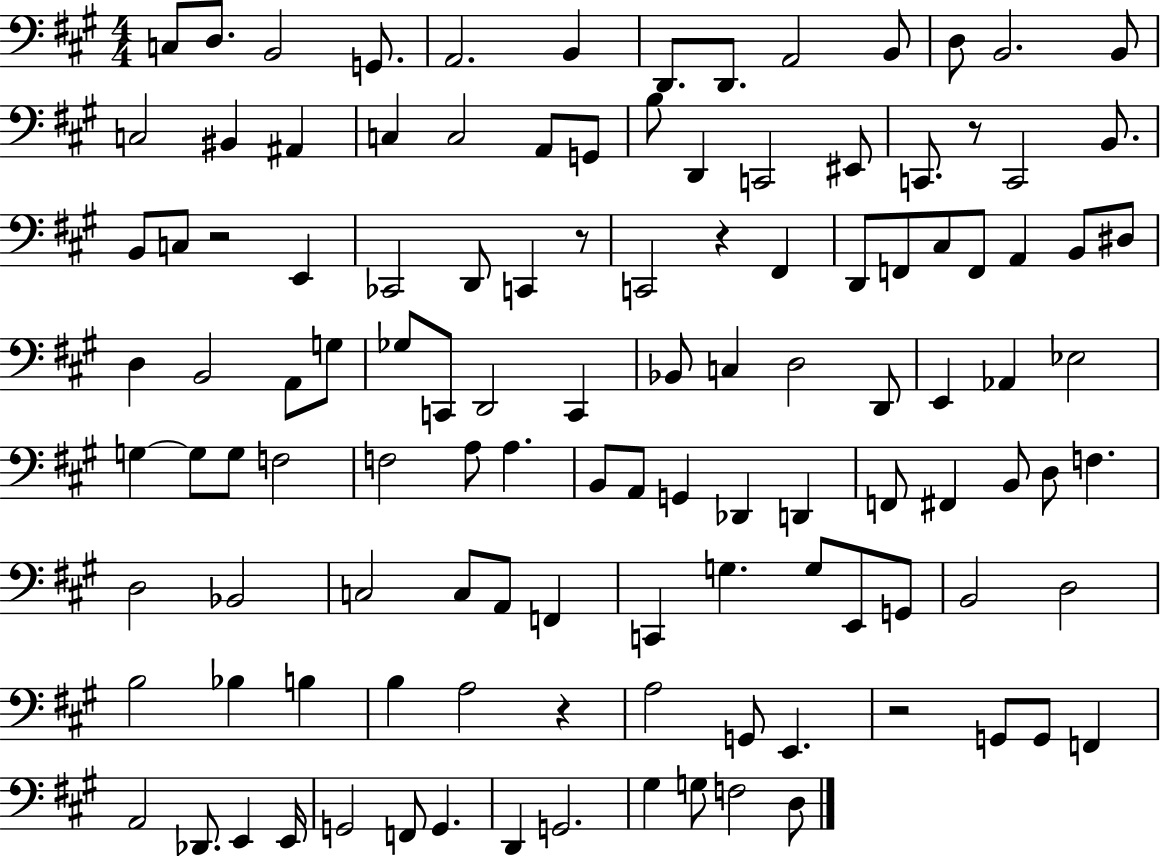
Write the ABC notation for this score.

X:1
T:
M:4/4
L:1/8
K:A clef=bass
=C, D,3/2 B,,4 =G,,3/2 | A,,6 B,,2 | D,,3/2 D,,3/2 A,,4 B,, | D, B,,6 B,, |
=C,4 ^B,,2 ^A,,2 | =C,2 =C,4 A,, =G,, | B, D,,2 =C,,4 ^E,, | =C,,3/2 z =C,,4 B,,3/2 |
B,, =C, z4 E,,2 | _C,,4 D,, =C,,2 z | =C,,4 z2 F,,2 | D,, =F,, C, =F,, A,,2 B,, ^D, |
D,2 B,,4 A,, =G, | _G, =C,, D,,4 =C,,2 | _B,, =C,2 D,4 D,, | E,,2 _A,,2 _E,4 |
=G,2- =G, =G, =F,4 | =F,4 A, A,3 | B,, A,, =G,,2 _D,,2 =D,,2 | =F,, ^F,,2 B,, D, =F,3 |
D,4 _B,,4 | =C,4 =C, A,, =F,,2 | =C,,2 =G,3 =G, E,, =G,, | B,,4 D,4 |
B,4 _B,2 =B,2 | B,2 A,4 z2 | A,4 =G,, E,,3 | z4 =G,, =G,, =F,,2 |
A,,4 _D,,3/2 E,,2 E,,/2 | =G,,4 =F,, =G,,3 | D,,2 =G,,6 | G,2 =G, =F,4 D, |]